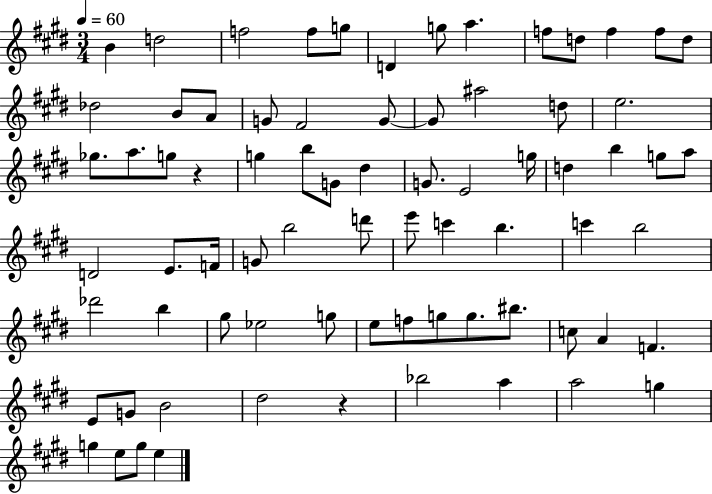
{
  \clef treble
  \numericTimeSignature
  \time 3/4
  \key e \major
  \tempo 4 = 60
  b'4 d''2 | f''2 f''8 g''8 | d'4 g''8 a''4. | f''8 d''8 f''4 f''8 d''8 | \break des''2 b'8 a'8 | g'8 fis'2 g'8~ | g'8 ais''2 d''8 | e''2. | \break ges''8. a''8. g''8 r4 | g''4 b''8 g'8 dis''4 | g'8. e'2 g''16 | d''4 b''4 g''8 a''8 | \break d'2 e'8. f'16 | g'8 b''2 d'''8 | e'''8 c'''4 b''4. | c'''4 b''2 | \break des'''2 b''4 | gis''8 ees''2 g''8 | e''8 f''8 g''8 g''8. bis''8. | c''8 a'4 f'4. | \break e'8 g'8 b'2 | dis''2 r4 | bes''2 a''4 | a''2 g''4 | \break g''4 e''8 g''8 e''4 | \bar "|."
}